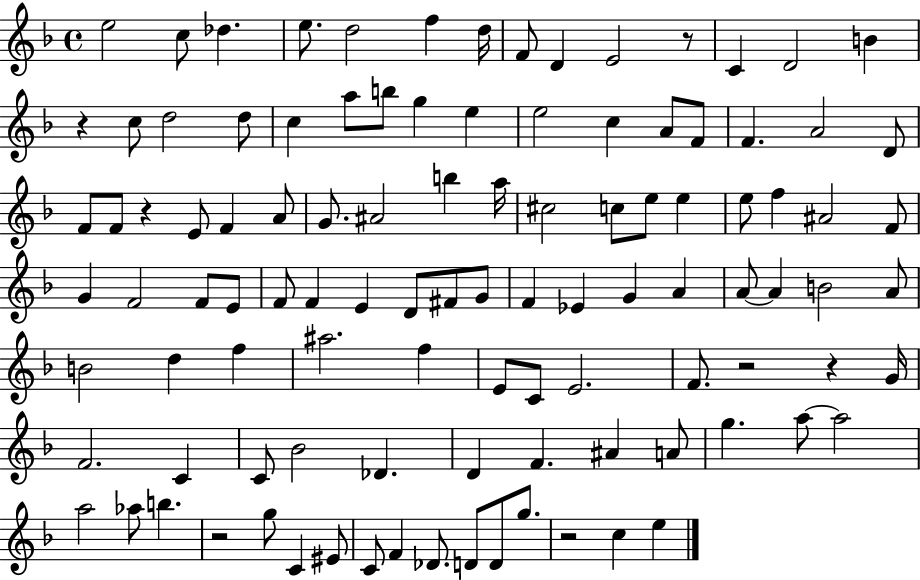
E5/h C5/e Db5/q. E5/e. D5/h F5/q D5/s F4/e D4/q E4/h R/e C4/q D4/h B4/q R/q C5/e D5/h D5/e C5/q A5/e B5/e G5/q E5/q E5/h C5/q A4/e F4/e F4/q. A4/h D4/e F4/e F4/e R/q E4/e F4/q A4/e G4/e. A#4/h B5/q A5/s C#5/h C5/e E5/e E5/q E5/e F5/q A#4/h F4/e G4/q F4/h F4/e E4/e F4/e F4/q E4/q D4/e F#4/e G4/e F4/q Eb4/q G4/q A4/q A4/e A4/q B4/h A4/e B4/h D5/q F5/q A#5/h. F5/q E4/e C4/e E4/h. F4/e. R/h R/q G4/s F4/h. C4/q C4/e Bb4/h Db4/q. D4/q F4/q. A#4/q A4/e G5/q. A5/e A5/h A5/h Ab5/e B5/q. R/h G5/e C4/q E#4/e C4/e F4/q Db4/e. D4/e D4/e G5/e. R/h C5/q E5/q